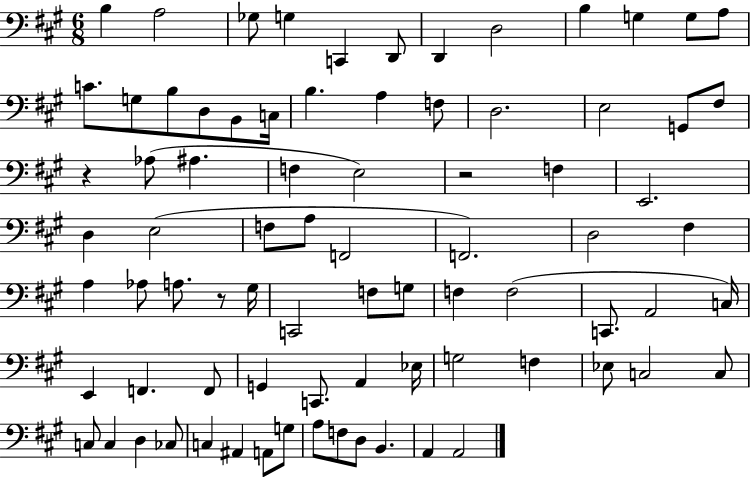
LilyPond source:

{
  \clef bass
  \numericTimeSignature
  \time 6/8
  \key a \major
  b4 a2 | ges8 g4 c,4 d,8 | d,4 d2 | b4 g4 g8 a8 | \break c'8. g8 b8 d8 b,8 c16 | b4. a4 f8 | d2. | e2 g,8 fis8 | \break r4 aes8( ais4. | f4 e2) | r2 f4 | e,2. | \break d4 e2( | f8 a8 f,2 | f,2.) | d2 fis4 | \break a4 aes8 a8. r8 gis16 | c,2 f8 g8 | f4 f2( | c,8. a,2 c16) | \break e,4 f,4. f,8 | g,4 c,8. a,4 ees16 | g2 f4 | ees8 c2 c8 | \break c8 c4 d4 ces8 | c4 ais,4 a,8 g8 | a8 f8 d8 b,4. | a,4 a,2 | \break \bar "|."
}